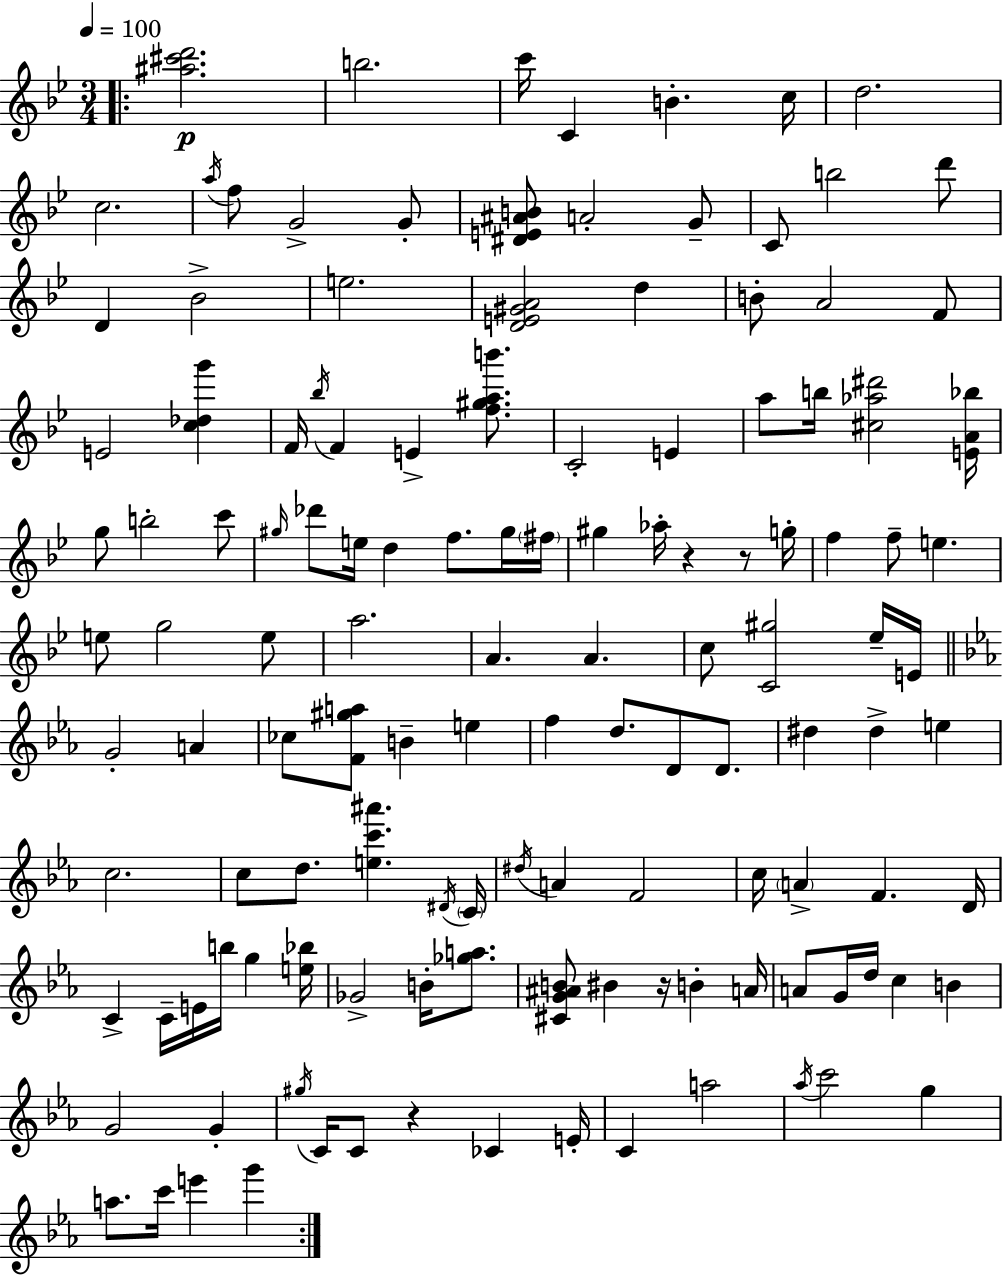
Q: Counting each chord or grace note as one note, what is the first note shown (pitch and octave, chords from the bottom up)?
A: [A#5,C#6,D6]